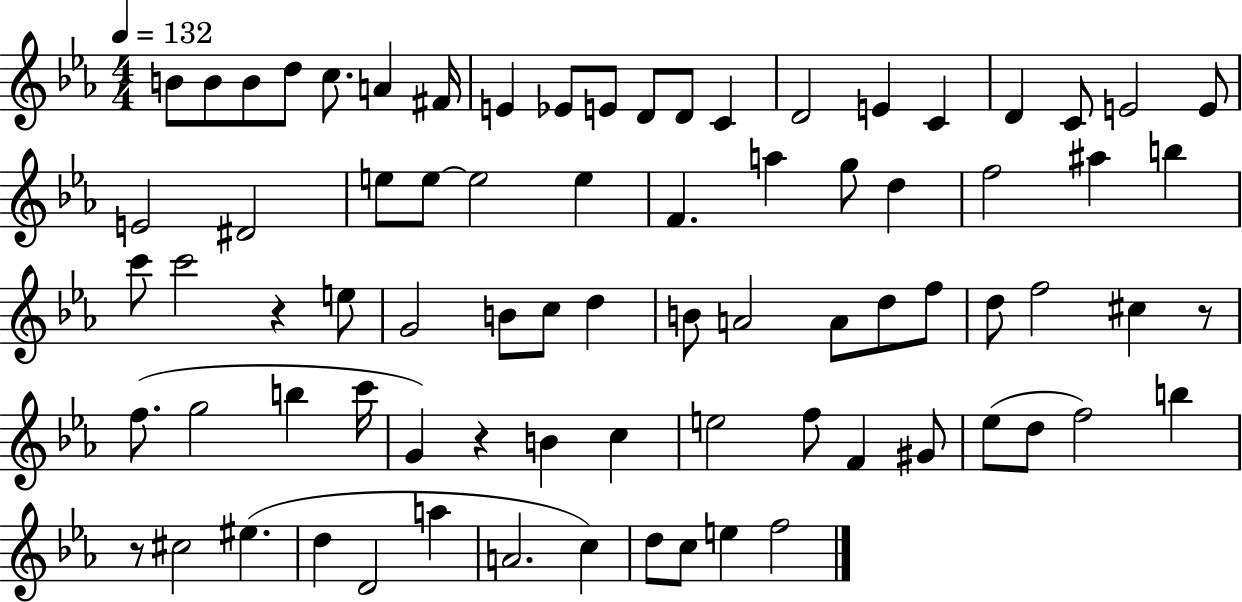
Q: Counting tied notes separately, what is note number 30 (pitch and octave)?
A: D5